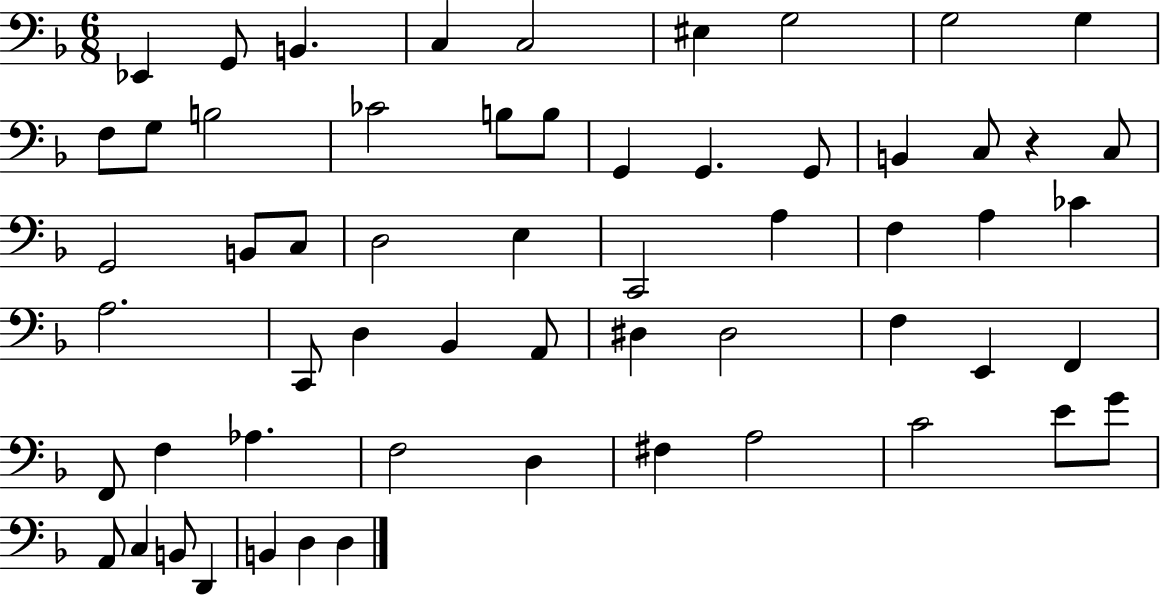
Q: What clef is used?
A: bass